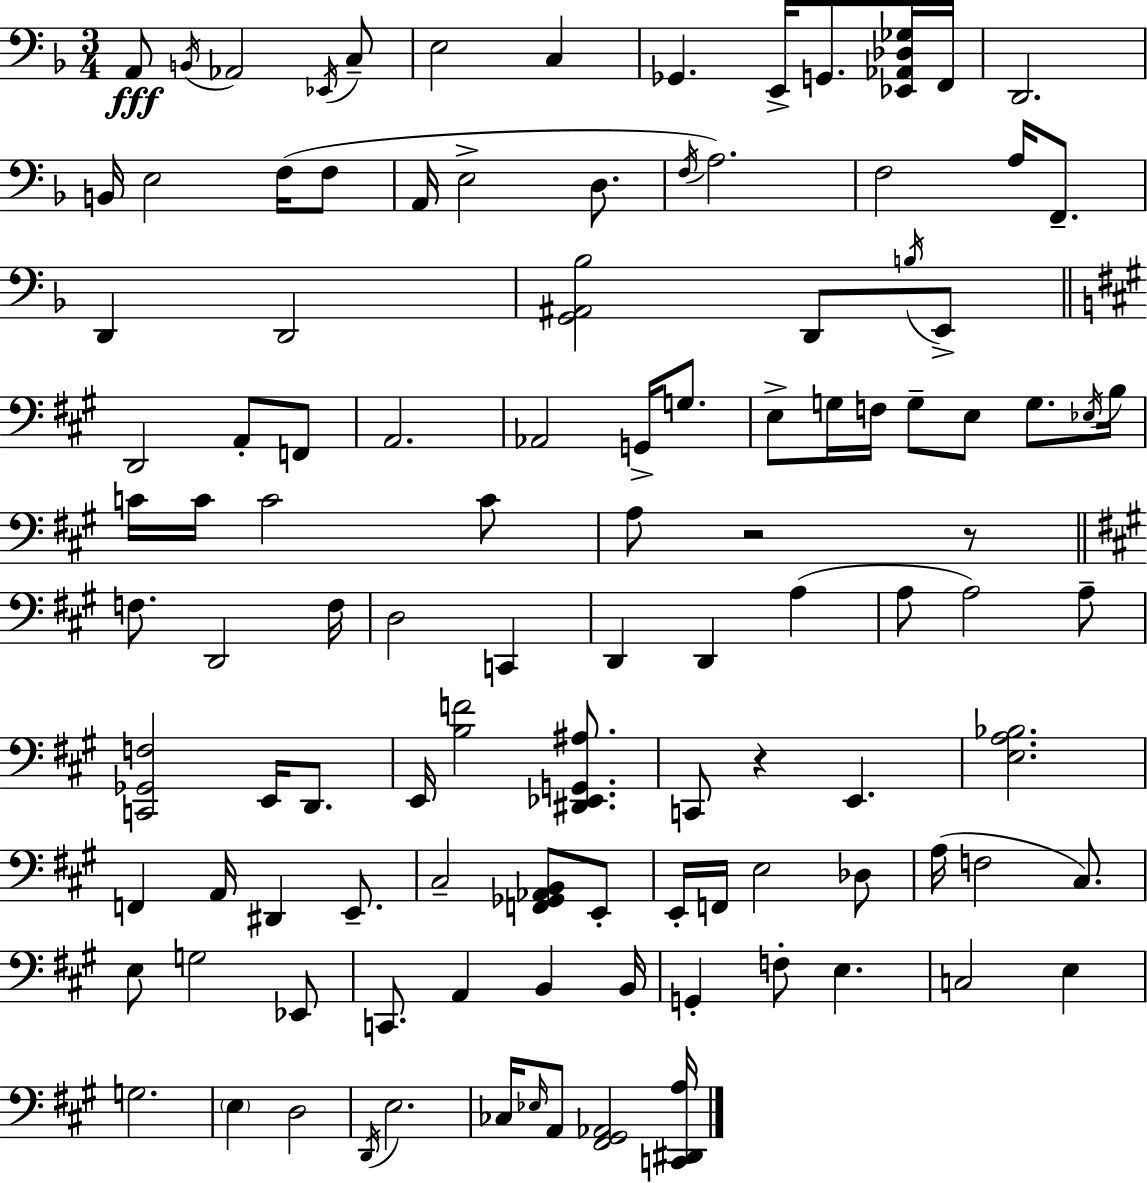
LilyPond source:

{
  \clef bass
  \numericTimeSignature
  \time 3/4
  \key d \minor
  a,8\fff \acciaccatura { b,16 } aes,2 \acciaccatura { ees,16 } c8-- | e2 c4 | ges,4. e,16-> g,8. <ees, aes, des ges>16 f,16 | d,2. | \break b,16 e2 f16( f8 | a,16 e2-> d8. | \acciaccatura { f16 }) a2. | f2 a16 f,8.-- | \break d,4 d,2 | <g, ais, bes>2 d,8 \acciaccatura { b16 } e,8-> | \bar "||" \break \key a \major d,2 a,8-. f,8 | a,2. | aes,2 g,16-> g8. | e8-> g16 f16 g8-- e8 g8. \acciaccatura { ees16 } b16 | \break c'16 c'16 c'2 c'8 | a8 r2 r8 | \bar "||" \break \key a \major f8. d,2 f16 | d2 c,4 | d,4 d,4 a4( | a8 a2) a8-- | \break <c, ges, f>2 e,16 d,8. | e,16 <b f'>2 <dis, ees, g, ais>8. | c,8 r4 e,4. | <e a bes>2. | \break f,4 a,16 dis,4 e,8.-- | cis2-- <f, ges, aes, b,>8 e,8-. | e,16-. f,16 e2 des8 | a16( f2 cis8.) | \break e8 g2 ees,8 | c,8. a,4 b,4 b,16 | g,4-. f8-. e4. | c2 e4 | \break g2. | \parenthesize e4 d2 | \acciaccatura { d,16 } e2. | ces16 \grace { ees16 } a,8 <fis, gis, aes,>2 <c, dis, a>16 | \break \bar "|."
}